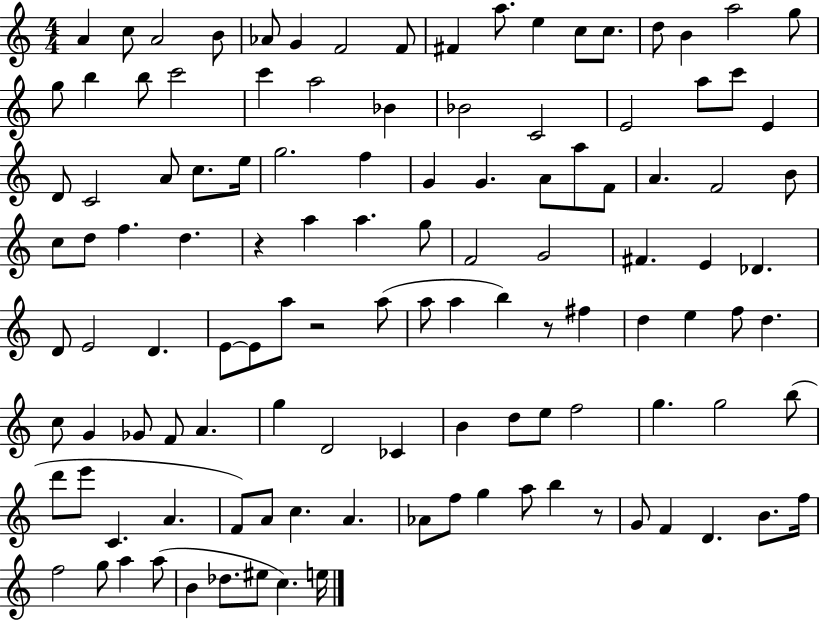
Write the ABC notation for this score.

X:1
T:
M:4/4
L:1/8
K:C
A2 c A4 B | _A G2 F4 F | ^F2 a3/2 e2 c c3/2 | d B2 a4 g |
g b2 b c'4 | c'2 a4 _B2 | _B4 C4 | E4 a c' E2 |
D C4 A c3/2 e/2 | g6 f2 | G2 G3 A a F | A3 F4 B |
c d f3 d3 | z2 a2 a3 g | F4 G4 | ^F3 E2 _D3 |
D E4 D3 | E- E a z4 (a | a a2 b2) z ^f2 | d2 e2 f d3 |
c G2 _G F A3 | g2 D4 _C2 | B2 d e f4 | g3 g4 (b |
d' e' C3 A3 | F) A c3 A3 | _A f g2 =a b2 z | G F2 D3 B3/2 f/2 |
f4 g a2 (a | B2 _d3/2 ^e c3) =e/2 |]